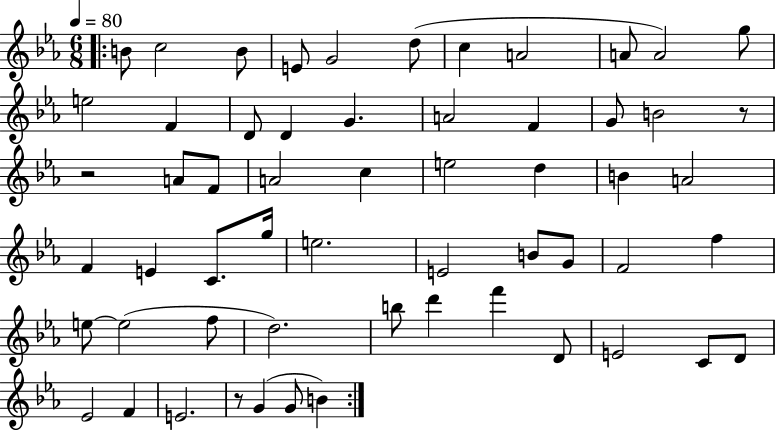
B4/e C5/h B4/e E4/e G4/h D5/e C5/q A4/h A4/e A4/h G5/e E5/h F4/q D4/e D4/q G4/q. A4/h F4/q G4/e B4/h R/e R/h A4/e F4/e A4/h C5/q E5/h D5/q B4/q A4/h F4/q E4/q C4/e. G5/s E5/h. E4/h B4/e G4/e F4/h F5/q E5/e E5/h F5/e D5/h. B5/e D6/q F6/q D4/e E4/h C4/e D4/e Eb4/h F4/q E4/h. R/e G4/q G4/e B4/q